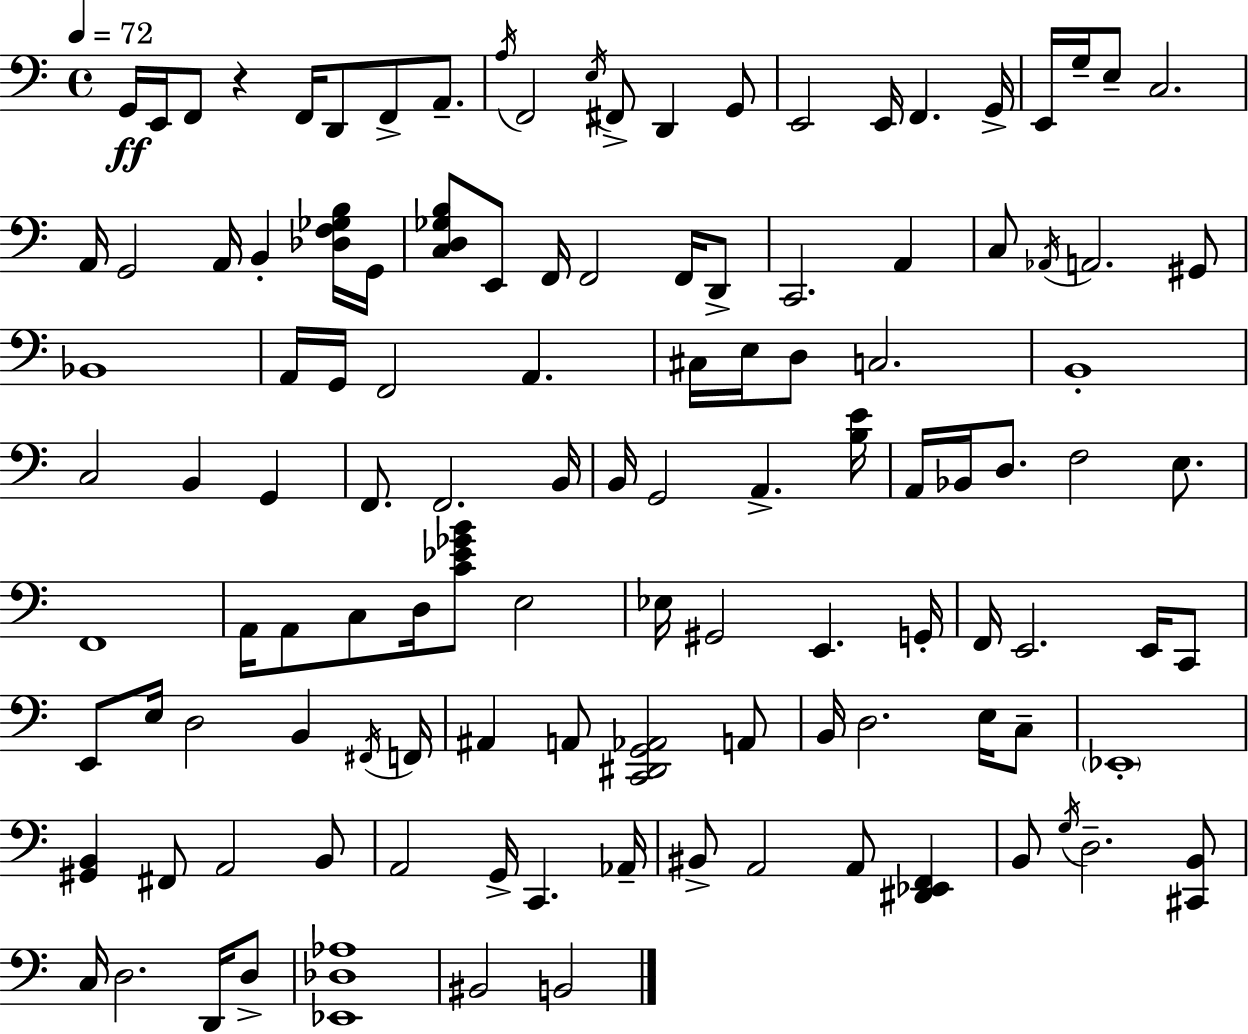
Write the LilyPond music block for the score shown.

{
  \clef bass
  \time 4/4
  \defaultTimeSignature
  \key c \major
  \tempo 4 = 72
  g,16\ff e,16 f,8 r4 f,16 d,8 f,8-> a,8.-- | \acciaccatura { a16 } f,2 \acciaccatura { e16 } fis,8-> d,4 g,8 | e,2 e,16 f,4. g,16-> | e,16 g16-- e8-- c2. | \break a,16 g,2 a,16 b,4-. <des f ges b>16 g,16 | <c d ges b>8 e,8 f,16 f,2 f,16 d,8-> | c,2. a,4 | c8 \acciaccatura { aes,16 } a,2. gis,8 | \break bes,1 | a,16 g,16 f,2 a,4. | cis16 e16 d8 c2. | b,1-. | \break c2 b,4 g,4 | f,8. f,2. b,16 | b,16 g,2 a,4.-> <b e'>16 | a,16 bes,16 d8. f2 e8. | \break f,1 | a,16 a,8 c8 d16 <c' ees' ges' b'>8 e2 | ees16 gis,2 e,4. g,16-. | f,16 e,2. e,16 c,8 | \break e,8 e16 d2 b,4 \acciaccatura { fis,16 } f,16 | ais,4 a,8 <c, dis, g, aes,>2 a,8 | b,16 d2. e16 c8-- | \parenthesize ees,1-. | \break <gis, b,>4 fis,8 a,2 b,8 | a,2 g,16-> c,4. aes,16-- | bis,8-> a,2 a,8 <dis, ees, f,>4 | b,8 \acciaccatura { g16 } d2.-- <cis, b,>8 | \break c16 d2. d,16 d8-> | <ees, des aes>1 | bis,2 b,2 | \bar "|."
}